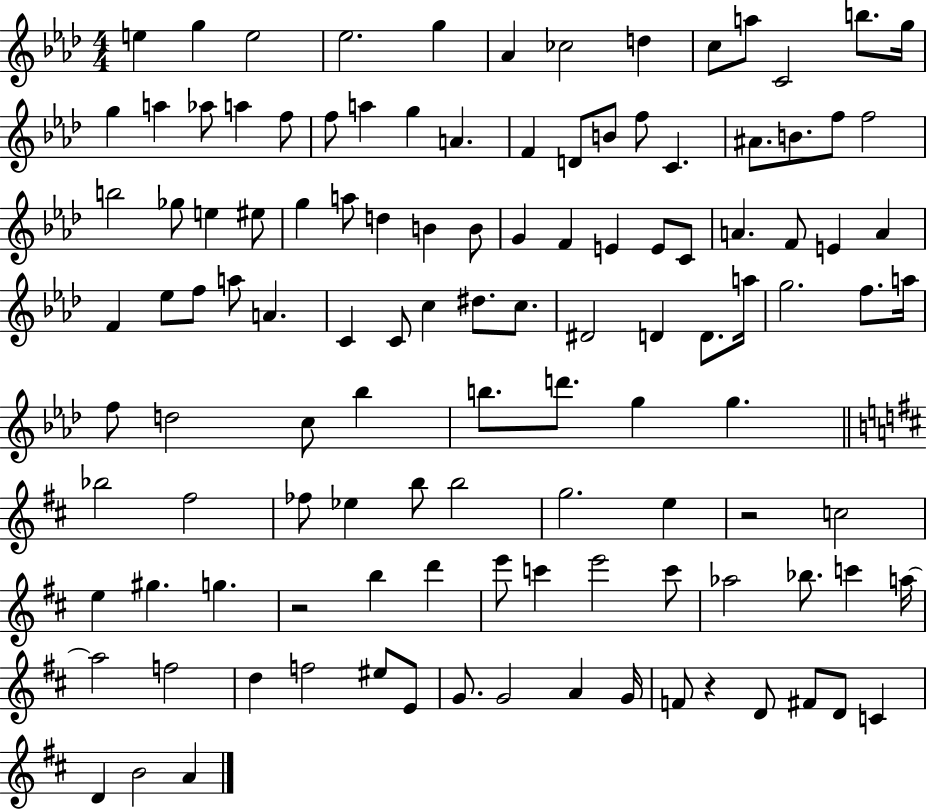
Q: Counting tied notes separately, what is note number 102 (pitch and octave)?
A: E4